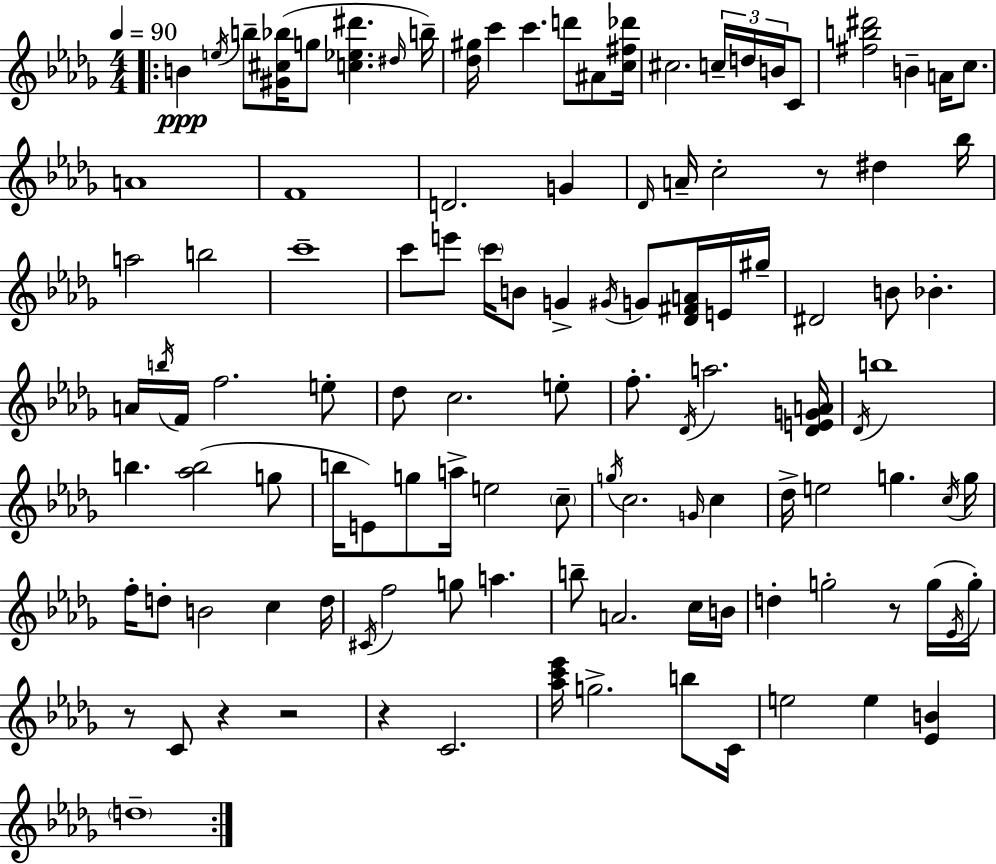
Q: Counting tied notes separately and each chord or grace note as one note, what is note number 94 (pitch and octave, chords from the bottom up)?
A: D5